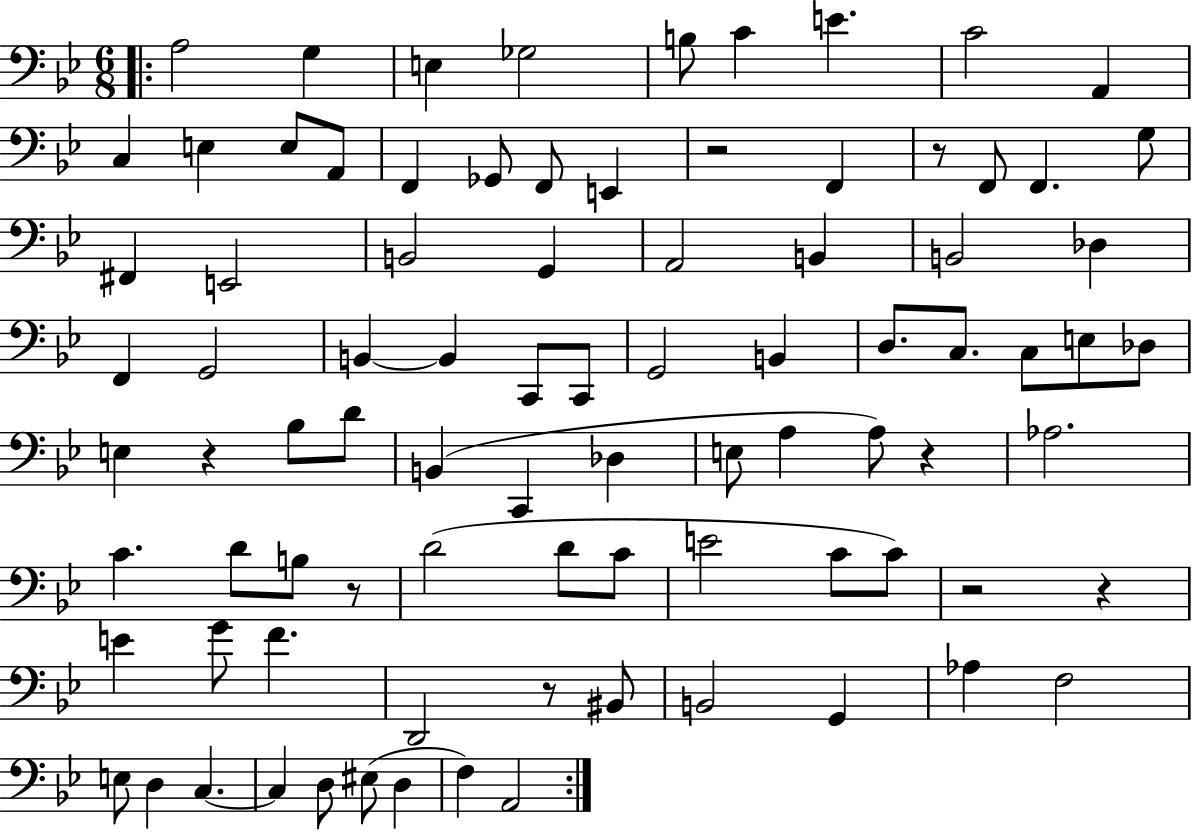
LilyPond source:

{
  \clef bass
  \numericTimeSignature
  \time 6/8
  \key bes \major
  \repeat volta 2 { \bar ".|:" a2 g4 | e4 ges2 | b8 c'4 e'4. | c'2 a,4 | \break c4 e4 e8 a,8 | f,4 ges,8 f,8 e,4 | r2 f,4 | r8 f,8 f,4. g8 | \break fis,4 e,2 | b,2 g,4 | a,2 b,4 | b,2 des4 | \break f,4 g,2 | b,4~ b,4 c,8 c,8 | g,2 b,4 | d8. c8. c8 e8 des8 | \break e4 r4 bes8 d'8 | b,4( c,4 des4 | e8 a4 a8) r4 | aes2. | \break c'4. d'8 b8 r8 | d'2( d'8 c'8 | e'2 c'8 c'8) | r2 r4 | \break e'4 g'8 f'4. | d,2 r8 bis,8 | b,2 g,4 | aes4 f2 | \break e8 d4 c4.~ | c4 d8 eis8( d4 | f4) a,2 | }
}